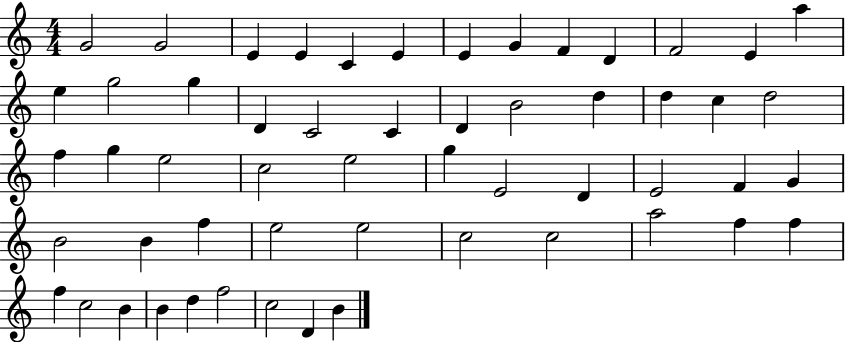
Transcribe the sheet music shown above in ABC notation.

X:1
T:
M:4/4
L:1/8
K:C
G4 G4 | E2 E2 C2 E2 | E2 G2 F2 D2 | F4 E2 a2 |
e2 g4 g2 | D2 C4 C2 | D2 B4 d2 | d2 c2 d4 |
f2 g2 e4 | c4 e4 | g2 E4 D2 | E4 F2 G2 |
B4 B2 f2 | e4 e4 | c4 c4 | a4 f2 f2 |
f2 c4 B2 | B2 d2 f4 | c4 D2 B2 |]